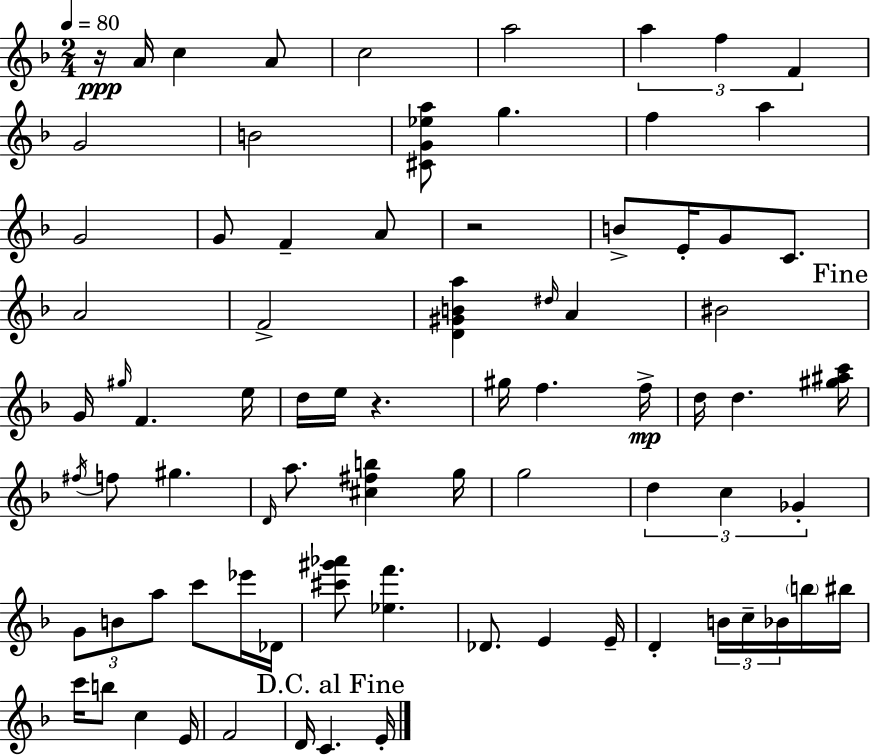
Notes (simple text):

R/s A4/s C5/q A4/e C5/h A5/h 3(A5/q F5/q F4/q) G4/h B4/h [C#4,G4,Eb5,A5]/e G5/q. F5/q A5/q G4/h G4/e F4/q A4/e R/h B4/e E4/s G4/e C4/e. A4/h F4/h [D4,G#4,B4,A5]/q {D#5/s} A4/q B#4/h G4/s {G#5/s} F4/q. E5/s D5/s E5/s R/q. G#5/s F5/q. F5/s D5/s D5/q. [G#5,A#5,C6]/s {F#5/s} F5/e G#5/q. {D4/s} A5/e. [C#5,F#5,B5]/q G5/s G5/h 3(D5/q C5/q Gb4/q) 3(G4/e B4/e A5/e) C6/e Eb6/s Db4/s [C#6,G#6,Ab6]/e [Eb5,F6]/q. Db4/e. E4/q E4/s D4/q 3(B4/s C5/s Bb4/s) B5/s B#5/s C6/s B5/e C5/q E4/s F4/h D4/s C4/q. E4/s